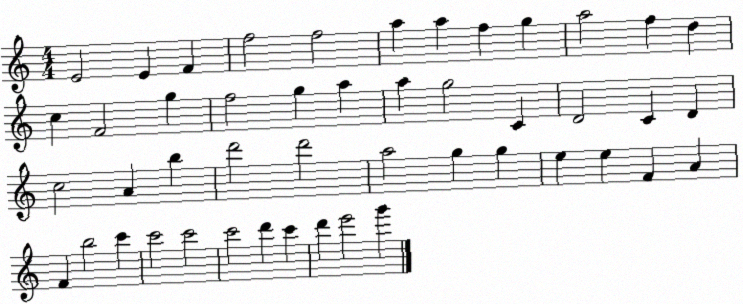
X:1
T:
M:4/4
L:1/8
K:C
E4 E2 F2 | f4 f4 | a2 a2 f2 g2 | a4 f2 d2 |
c2 F4 g2 | f4 g2 a2 | a2 g4 C2 | D4 C2 D2 |
c4 A2 b2 | d'4 d'4 | a4 g2 g2 | e2 e2 F2 A2 |
F2 b4 c'2 | c'4 c'4 | c'4 d'2 c'2 | d'2 e'4 g'2 |]